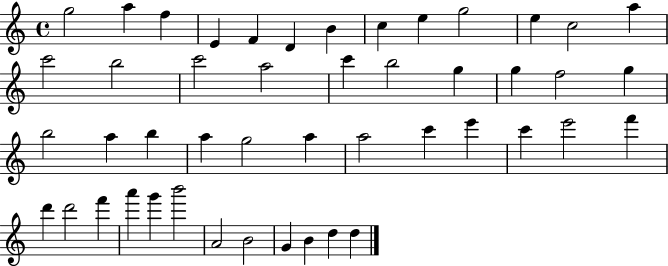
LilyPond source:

{
  \clef treble
  \time 4/4
  \defaultTimeSignature
  \key c \major
  g''2 a''4 f''4 | e'4 f'4 d'4 b'4 | c''4 e''4 g''2 | e''4 c''2 a''4 | \break c'''2 b''2 | c'''2 a''2 | c'''4 b''2 g''4 | g''4 f''2 g''4 | \break b''2 a''4 b''4 | a''4 g''2 a''4 | a''2 c'''4 e'''4 | c'''4 e'''2 f'''4 | \break d'''4 d'''2 f'''4 | a'''4 g'''4 b'''2 | a'2 b'2 | g'4 b'4 d''4 d''4 | \break \bar "|."
}